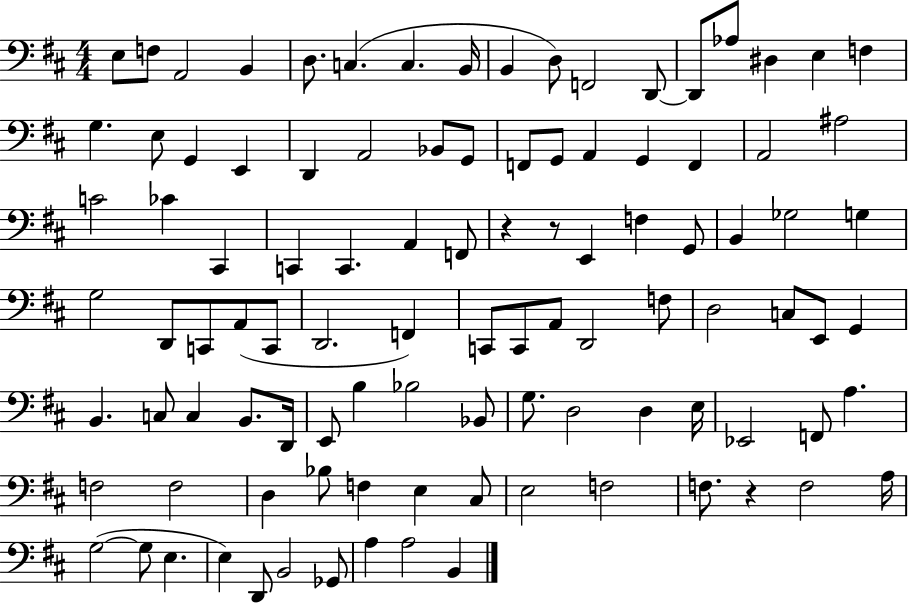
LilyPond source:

{
  \clef bass
  \numericTimeSignature
  \time 4/4
  \key d \major
  e8 f8 a,2 b,4 | d8. c4.( c4. b,16 | b,4 d8) f,2 d,8~ | d,8 aes8 dis4 e4 f4 | \break g4. e8 g,4 e,4 | d,4 a,2 bes,8 g,8 | f,8 g,8 a,4 g,4 f,4 | a,2 ais2 | \break c'2 ces'4 cis,4 | c,4 c,4. a,4 f,8 | r4 r8 e,4 f4 g,8 | b,4 ges2 g4 | \break g2 d,8 c,8 a,8( c,8 | d,2. f,4) | c,8 c,8 a,8 d,2 f8 | d2 c8 e,8 g,4 | \break b,4. c8 c4 b,8. d,16 | e,8 b4 bes2 bes,8 | g8. d2 d4 e16 | ees,2 f,8 a4. | \break f2 f2 | d4 bes8 f4 e4 cis8 | e2 f2 | f8. r4 f2 a16 | \break g2~( g8 e4. | e4) d,8 b,2 ges,8 | a4 a2 b,4 | \bar "|."
}